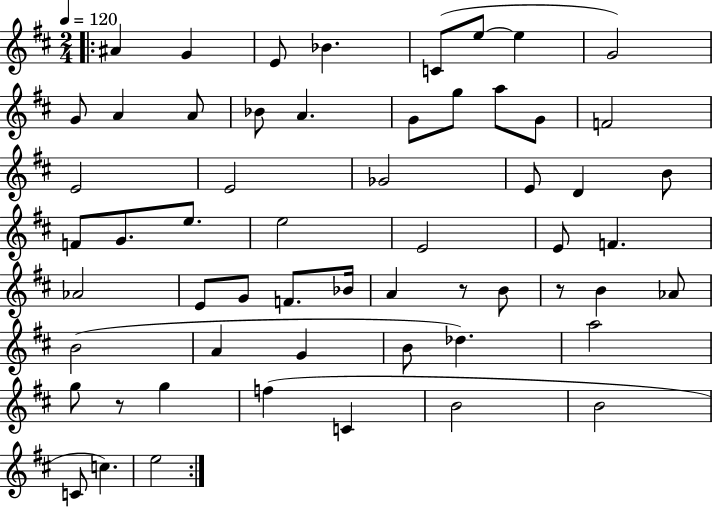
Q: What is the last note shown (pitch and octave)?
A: E5